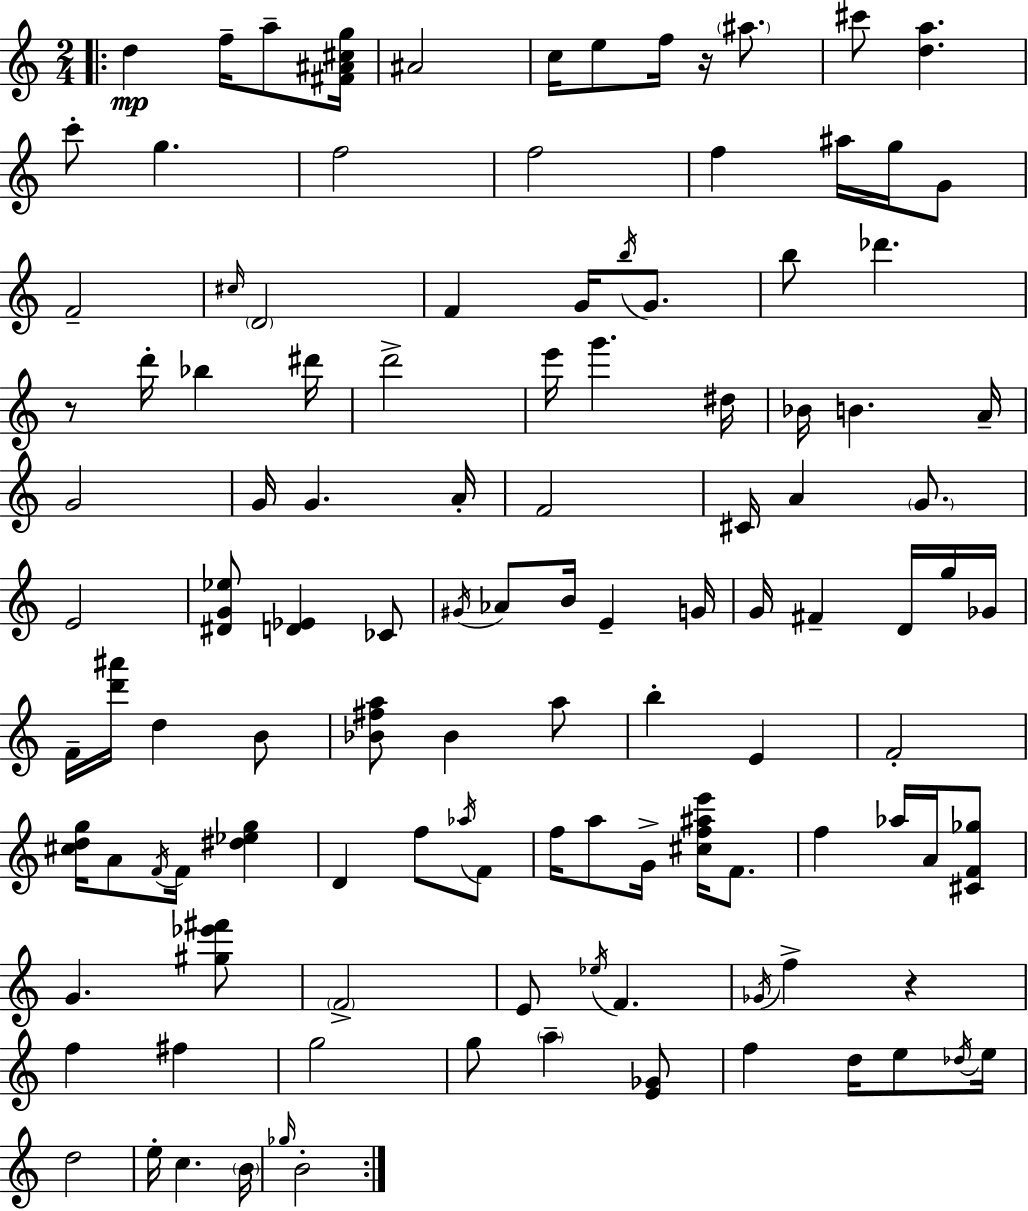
{
  \clef treble
  \numericTimeSignature
  \time 2/4
  \key c \major
  \repeat volta 2 { \bar ".|:" d''4\mp f''16-- a''8-- <fis' ais' cis'' g''>16 | ais'2 | c''16 e''8 f''16 r16 \parenthesize ais''8. | cis'''8 <d'' a''>4. | \break c'''8-. g''4. | f''2 | f''2 | f''4 ais''16 g''16 g'8 | \break f'2-- | \grace { cis''16 } \parenthesize d'2 | f'4 g'16 \acciaccatura { b''16 } g'8. | b''8 des'''4. | \break r8 d'''16-. bes''4 dis'''16 | d'''2-> | e'''16 g'''4. dis''16 | bes'16 b'4. a'16-- | \break g'2 | g'16 g'4. a'16-. | f'2 | cis'16 a'4 \parenthesize g'8. | \break e'2 | <dis' g' ees''>8 <d' ees'>4 ces'8 | \acciaccatura { gis'16 } aes'8 b'16 e'4-- g'16 | g'16 fis'4-- d'16 g''16 ges'16 | \break f'16-- <d''' ais'''>16 d''4 b'8 | <bes' fis'' a''>8 bes'4 a''8 | b''4-. e'4 | f'2-. | \break <cis'' d'' g''>16 a'8 \acciaccatura { f'16 } f'16 <dis'' ees'' g''>4 | d'4 f''8 \acciaccatura { aes''16 } f'8 | f''16 a''8 g'16-> <cis'' f'' ais'' e'''>16 f'8. | f''4 aes''16 a'16 <cis' f' ges''>8 | \break g'4. <gis'' ees''' fis'''>8 | \parenthesize f'2-> | e'8 \acciaccatura { ees''16 } f'4. | \acciaccatura { ges'16 } f''4-> r4 | \break f''4 fis''4 | g''2 | g''8 \parenthesize a''4-- <e' ges'>8 | f''4 d''16 e''8 \acciaccatura { des''16 } e''16 | \break d''2 | e''16-. c''4. \parenthesize b'16 | \grace { ges''16 } b'2-. | }
}